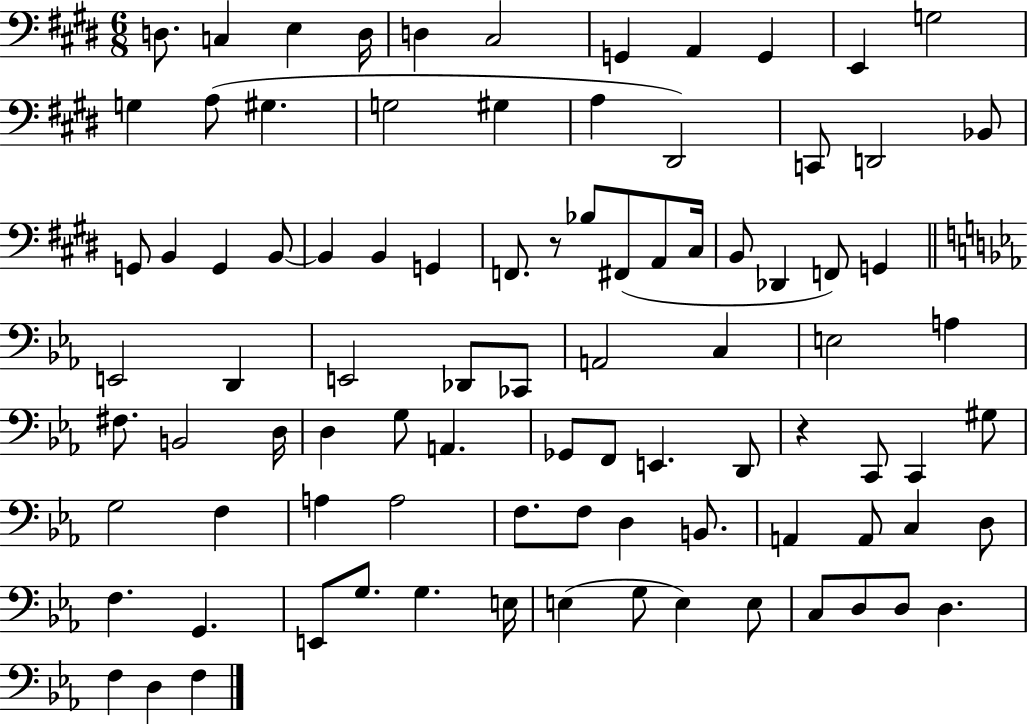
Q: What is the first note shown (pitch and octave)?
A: D3